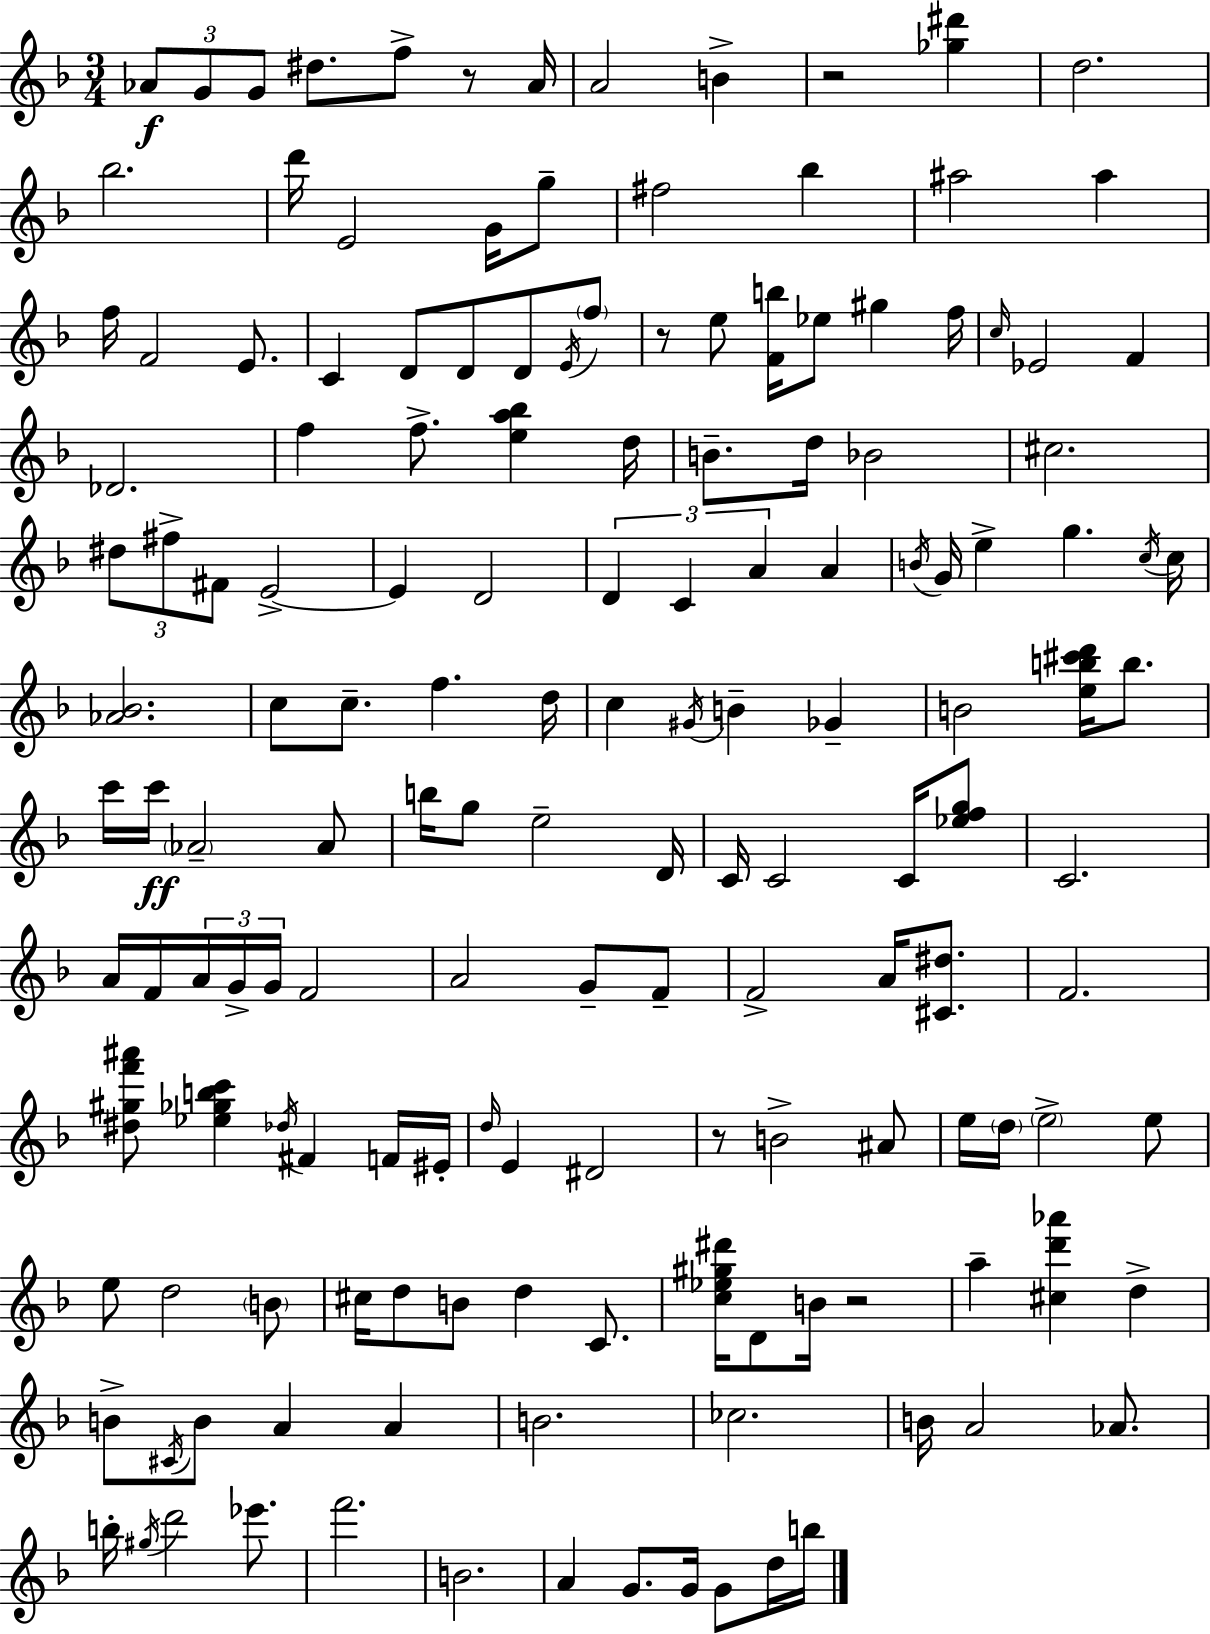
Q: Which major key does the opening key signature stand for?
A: F major